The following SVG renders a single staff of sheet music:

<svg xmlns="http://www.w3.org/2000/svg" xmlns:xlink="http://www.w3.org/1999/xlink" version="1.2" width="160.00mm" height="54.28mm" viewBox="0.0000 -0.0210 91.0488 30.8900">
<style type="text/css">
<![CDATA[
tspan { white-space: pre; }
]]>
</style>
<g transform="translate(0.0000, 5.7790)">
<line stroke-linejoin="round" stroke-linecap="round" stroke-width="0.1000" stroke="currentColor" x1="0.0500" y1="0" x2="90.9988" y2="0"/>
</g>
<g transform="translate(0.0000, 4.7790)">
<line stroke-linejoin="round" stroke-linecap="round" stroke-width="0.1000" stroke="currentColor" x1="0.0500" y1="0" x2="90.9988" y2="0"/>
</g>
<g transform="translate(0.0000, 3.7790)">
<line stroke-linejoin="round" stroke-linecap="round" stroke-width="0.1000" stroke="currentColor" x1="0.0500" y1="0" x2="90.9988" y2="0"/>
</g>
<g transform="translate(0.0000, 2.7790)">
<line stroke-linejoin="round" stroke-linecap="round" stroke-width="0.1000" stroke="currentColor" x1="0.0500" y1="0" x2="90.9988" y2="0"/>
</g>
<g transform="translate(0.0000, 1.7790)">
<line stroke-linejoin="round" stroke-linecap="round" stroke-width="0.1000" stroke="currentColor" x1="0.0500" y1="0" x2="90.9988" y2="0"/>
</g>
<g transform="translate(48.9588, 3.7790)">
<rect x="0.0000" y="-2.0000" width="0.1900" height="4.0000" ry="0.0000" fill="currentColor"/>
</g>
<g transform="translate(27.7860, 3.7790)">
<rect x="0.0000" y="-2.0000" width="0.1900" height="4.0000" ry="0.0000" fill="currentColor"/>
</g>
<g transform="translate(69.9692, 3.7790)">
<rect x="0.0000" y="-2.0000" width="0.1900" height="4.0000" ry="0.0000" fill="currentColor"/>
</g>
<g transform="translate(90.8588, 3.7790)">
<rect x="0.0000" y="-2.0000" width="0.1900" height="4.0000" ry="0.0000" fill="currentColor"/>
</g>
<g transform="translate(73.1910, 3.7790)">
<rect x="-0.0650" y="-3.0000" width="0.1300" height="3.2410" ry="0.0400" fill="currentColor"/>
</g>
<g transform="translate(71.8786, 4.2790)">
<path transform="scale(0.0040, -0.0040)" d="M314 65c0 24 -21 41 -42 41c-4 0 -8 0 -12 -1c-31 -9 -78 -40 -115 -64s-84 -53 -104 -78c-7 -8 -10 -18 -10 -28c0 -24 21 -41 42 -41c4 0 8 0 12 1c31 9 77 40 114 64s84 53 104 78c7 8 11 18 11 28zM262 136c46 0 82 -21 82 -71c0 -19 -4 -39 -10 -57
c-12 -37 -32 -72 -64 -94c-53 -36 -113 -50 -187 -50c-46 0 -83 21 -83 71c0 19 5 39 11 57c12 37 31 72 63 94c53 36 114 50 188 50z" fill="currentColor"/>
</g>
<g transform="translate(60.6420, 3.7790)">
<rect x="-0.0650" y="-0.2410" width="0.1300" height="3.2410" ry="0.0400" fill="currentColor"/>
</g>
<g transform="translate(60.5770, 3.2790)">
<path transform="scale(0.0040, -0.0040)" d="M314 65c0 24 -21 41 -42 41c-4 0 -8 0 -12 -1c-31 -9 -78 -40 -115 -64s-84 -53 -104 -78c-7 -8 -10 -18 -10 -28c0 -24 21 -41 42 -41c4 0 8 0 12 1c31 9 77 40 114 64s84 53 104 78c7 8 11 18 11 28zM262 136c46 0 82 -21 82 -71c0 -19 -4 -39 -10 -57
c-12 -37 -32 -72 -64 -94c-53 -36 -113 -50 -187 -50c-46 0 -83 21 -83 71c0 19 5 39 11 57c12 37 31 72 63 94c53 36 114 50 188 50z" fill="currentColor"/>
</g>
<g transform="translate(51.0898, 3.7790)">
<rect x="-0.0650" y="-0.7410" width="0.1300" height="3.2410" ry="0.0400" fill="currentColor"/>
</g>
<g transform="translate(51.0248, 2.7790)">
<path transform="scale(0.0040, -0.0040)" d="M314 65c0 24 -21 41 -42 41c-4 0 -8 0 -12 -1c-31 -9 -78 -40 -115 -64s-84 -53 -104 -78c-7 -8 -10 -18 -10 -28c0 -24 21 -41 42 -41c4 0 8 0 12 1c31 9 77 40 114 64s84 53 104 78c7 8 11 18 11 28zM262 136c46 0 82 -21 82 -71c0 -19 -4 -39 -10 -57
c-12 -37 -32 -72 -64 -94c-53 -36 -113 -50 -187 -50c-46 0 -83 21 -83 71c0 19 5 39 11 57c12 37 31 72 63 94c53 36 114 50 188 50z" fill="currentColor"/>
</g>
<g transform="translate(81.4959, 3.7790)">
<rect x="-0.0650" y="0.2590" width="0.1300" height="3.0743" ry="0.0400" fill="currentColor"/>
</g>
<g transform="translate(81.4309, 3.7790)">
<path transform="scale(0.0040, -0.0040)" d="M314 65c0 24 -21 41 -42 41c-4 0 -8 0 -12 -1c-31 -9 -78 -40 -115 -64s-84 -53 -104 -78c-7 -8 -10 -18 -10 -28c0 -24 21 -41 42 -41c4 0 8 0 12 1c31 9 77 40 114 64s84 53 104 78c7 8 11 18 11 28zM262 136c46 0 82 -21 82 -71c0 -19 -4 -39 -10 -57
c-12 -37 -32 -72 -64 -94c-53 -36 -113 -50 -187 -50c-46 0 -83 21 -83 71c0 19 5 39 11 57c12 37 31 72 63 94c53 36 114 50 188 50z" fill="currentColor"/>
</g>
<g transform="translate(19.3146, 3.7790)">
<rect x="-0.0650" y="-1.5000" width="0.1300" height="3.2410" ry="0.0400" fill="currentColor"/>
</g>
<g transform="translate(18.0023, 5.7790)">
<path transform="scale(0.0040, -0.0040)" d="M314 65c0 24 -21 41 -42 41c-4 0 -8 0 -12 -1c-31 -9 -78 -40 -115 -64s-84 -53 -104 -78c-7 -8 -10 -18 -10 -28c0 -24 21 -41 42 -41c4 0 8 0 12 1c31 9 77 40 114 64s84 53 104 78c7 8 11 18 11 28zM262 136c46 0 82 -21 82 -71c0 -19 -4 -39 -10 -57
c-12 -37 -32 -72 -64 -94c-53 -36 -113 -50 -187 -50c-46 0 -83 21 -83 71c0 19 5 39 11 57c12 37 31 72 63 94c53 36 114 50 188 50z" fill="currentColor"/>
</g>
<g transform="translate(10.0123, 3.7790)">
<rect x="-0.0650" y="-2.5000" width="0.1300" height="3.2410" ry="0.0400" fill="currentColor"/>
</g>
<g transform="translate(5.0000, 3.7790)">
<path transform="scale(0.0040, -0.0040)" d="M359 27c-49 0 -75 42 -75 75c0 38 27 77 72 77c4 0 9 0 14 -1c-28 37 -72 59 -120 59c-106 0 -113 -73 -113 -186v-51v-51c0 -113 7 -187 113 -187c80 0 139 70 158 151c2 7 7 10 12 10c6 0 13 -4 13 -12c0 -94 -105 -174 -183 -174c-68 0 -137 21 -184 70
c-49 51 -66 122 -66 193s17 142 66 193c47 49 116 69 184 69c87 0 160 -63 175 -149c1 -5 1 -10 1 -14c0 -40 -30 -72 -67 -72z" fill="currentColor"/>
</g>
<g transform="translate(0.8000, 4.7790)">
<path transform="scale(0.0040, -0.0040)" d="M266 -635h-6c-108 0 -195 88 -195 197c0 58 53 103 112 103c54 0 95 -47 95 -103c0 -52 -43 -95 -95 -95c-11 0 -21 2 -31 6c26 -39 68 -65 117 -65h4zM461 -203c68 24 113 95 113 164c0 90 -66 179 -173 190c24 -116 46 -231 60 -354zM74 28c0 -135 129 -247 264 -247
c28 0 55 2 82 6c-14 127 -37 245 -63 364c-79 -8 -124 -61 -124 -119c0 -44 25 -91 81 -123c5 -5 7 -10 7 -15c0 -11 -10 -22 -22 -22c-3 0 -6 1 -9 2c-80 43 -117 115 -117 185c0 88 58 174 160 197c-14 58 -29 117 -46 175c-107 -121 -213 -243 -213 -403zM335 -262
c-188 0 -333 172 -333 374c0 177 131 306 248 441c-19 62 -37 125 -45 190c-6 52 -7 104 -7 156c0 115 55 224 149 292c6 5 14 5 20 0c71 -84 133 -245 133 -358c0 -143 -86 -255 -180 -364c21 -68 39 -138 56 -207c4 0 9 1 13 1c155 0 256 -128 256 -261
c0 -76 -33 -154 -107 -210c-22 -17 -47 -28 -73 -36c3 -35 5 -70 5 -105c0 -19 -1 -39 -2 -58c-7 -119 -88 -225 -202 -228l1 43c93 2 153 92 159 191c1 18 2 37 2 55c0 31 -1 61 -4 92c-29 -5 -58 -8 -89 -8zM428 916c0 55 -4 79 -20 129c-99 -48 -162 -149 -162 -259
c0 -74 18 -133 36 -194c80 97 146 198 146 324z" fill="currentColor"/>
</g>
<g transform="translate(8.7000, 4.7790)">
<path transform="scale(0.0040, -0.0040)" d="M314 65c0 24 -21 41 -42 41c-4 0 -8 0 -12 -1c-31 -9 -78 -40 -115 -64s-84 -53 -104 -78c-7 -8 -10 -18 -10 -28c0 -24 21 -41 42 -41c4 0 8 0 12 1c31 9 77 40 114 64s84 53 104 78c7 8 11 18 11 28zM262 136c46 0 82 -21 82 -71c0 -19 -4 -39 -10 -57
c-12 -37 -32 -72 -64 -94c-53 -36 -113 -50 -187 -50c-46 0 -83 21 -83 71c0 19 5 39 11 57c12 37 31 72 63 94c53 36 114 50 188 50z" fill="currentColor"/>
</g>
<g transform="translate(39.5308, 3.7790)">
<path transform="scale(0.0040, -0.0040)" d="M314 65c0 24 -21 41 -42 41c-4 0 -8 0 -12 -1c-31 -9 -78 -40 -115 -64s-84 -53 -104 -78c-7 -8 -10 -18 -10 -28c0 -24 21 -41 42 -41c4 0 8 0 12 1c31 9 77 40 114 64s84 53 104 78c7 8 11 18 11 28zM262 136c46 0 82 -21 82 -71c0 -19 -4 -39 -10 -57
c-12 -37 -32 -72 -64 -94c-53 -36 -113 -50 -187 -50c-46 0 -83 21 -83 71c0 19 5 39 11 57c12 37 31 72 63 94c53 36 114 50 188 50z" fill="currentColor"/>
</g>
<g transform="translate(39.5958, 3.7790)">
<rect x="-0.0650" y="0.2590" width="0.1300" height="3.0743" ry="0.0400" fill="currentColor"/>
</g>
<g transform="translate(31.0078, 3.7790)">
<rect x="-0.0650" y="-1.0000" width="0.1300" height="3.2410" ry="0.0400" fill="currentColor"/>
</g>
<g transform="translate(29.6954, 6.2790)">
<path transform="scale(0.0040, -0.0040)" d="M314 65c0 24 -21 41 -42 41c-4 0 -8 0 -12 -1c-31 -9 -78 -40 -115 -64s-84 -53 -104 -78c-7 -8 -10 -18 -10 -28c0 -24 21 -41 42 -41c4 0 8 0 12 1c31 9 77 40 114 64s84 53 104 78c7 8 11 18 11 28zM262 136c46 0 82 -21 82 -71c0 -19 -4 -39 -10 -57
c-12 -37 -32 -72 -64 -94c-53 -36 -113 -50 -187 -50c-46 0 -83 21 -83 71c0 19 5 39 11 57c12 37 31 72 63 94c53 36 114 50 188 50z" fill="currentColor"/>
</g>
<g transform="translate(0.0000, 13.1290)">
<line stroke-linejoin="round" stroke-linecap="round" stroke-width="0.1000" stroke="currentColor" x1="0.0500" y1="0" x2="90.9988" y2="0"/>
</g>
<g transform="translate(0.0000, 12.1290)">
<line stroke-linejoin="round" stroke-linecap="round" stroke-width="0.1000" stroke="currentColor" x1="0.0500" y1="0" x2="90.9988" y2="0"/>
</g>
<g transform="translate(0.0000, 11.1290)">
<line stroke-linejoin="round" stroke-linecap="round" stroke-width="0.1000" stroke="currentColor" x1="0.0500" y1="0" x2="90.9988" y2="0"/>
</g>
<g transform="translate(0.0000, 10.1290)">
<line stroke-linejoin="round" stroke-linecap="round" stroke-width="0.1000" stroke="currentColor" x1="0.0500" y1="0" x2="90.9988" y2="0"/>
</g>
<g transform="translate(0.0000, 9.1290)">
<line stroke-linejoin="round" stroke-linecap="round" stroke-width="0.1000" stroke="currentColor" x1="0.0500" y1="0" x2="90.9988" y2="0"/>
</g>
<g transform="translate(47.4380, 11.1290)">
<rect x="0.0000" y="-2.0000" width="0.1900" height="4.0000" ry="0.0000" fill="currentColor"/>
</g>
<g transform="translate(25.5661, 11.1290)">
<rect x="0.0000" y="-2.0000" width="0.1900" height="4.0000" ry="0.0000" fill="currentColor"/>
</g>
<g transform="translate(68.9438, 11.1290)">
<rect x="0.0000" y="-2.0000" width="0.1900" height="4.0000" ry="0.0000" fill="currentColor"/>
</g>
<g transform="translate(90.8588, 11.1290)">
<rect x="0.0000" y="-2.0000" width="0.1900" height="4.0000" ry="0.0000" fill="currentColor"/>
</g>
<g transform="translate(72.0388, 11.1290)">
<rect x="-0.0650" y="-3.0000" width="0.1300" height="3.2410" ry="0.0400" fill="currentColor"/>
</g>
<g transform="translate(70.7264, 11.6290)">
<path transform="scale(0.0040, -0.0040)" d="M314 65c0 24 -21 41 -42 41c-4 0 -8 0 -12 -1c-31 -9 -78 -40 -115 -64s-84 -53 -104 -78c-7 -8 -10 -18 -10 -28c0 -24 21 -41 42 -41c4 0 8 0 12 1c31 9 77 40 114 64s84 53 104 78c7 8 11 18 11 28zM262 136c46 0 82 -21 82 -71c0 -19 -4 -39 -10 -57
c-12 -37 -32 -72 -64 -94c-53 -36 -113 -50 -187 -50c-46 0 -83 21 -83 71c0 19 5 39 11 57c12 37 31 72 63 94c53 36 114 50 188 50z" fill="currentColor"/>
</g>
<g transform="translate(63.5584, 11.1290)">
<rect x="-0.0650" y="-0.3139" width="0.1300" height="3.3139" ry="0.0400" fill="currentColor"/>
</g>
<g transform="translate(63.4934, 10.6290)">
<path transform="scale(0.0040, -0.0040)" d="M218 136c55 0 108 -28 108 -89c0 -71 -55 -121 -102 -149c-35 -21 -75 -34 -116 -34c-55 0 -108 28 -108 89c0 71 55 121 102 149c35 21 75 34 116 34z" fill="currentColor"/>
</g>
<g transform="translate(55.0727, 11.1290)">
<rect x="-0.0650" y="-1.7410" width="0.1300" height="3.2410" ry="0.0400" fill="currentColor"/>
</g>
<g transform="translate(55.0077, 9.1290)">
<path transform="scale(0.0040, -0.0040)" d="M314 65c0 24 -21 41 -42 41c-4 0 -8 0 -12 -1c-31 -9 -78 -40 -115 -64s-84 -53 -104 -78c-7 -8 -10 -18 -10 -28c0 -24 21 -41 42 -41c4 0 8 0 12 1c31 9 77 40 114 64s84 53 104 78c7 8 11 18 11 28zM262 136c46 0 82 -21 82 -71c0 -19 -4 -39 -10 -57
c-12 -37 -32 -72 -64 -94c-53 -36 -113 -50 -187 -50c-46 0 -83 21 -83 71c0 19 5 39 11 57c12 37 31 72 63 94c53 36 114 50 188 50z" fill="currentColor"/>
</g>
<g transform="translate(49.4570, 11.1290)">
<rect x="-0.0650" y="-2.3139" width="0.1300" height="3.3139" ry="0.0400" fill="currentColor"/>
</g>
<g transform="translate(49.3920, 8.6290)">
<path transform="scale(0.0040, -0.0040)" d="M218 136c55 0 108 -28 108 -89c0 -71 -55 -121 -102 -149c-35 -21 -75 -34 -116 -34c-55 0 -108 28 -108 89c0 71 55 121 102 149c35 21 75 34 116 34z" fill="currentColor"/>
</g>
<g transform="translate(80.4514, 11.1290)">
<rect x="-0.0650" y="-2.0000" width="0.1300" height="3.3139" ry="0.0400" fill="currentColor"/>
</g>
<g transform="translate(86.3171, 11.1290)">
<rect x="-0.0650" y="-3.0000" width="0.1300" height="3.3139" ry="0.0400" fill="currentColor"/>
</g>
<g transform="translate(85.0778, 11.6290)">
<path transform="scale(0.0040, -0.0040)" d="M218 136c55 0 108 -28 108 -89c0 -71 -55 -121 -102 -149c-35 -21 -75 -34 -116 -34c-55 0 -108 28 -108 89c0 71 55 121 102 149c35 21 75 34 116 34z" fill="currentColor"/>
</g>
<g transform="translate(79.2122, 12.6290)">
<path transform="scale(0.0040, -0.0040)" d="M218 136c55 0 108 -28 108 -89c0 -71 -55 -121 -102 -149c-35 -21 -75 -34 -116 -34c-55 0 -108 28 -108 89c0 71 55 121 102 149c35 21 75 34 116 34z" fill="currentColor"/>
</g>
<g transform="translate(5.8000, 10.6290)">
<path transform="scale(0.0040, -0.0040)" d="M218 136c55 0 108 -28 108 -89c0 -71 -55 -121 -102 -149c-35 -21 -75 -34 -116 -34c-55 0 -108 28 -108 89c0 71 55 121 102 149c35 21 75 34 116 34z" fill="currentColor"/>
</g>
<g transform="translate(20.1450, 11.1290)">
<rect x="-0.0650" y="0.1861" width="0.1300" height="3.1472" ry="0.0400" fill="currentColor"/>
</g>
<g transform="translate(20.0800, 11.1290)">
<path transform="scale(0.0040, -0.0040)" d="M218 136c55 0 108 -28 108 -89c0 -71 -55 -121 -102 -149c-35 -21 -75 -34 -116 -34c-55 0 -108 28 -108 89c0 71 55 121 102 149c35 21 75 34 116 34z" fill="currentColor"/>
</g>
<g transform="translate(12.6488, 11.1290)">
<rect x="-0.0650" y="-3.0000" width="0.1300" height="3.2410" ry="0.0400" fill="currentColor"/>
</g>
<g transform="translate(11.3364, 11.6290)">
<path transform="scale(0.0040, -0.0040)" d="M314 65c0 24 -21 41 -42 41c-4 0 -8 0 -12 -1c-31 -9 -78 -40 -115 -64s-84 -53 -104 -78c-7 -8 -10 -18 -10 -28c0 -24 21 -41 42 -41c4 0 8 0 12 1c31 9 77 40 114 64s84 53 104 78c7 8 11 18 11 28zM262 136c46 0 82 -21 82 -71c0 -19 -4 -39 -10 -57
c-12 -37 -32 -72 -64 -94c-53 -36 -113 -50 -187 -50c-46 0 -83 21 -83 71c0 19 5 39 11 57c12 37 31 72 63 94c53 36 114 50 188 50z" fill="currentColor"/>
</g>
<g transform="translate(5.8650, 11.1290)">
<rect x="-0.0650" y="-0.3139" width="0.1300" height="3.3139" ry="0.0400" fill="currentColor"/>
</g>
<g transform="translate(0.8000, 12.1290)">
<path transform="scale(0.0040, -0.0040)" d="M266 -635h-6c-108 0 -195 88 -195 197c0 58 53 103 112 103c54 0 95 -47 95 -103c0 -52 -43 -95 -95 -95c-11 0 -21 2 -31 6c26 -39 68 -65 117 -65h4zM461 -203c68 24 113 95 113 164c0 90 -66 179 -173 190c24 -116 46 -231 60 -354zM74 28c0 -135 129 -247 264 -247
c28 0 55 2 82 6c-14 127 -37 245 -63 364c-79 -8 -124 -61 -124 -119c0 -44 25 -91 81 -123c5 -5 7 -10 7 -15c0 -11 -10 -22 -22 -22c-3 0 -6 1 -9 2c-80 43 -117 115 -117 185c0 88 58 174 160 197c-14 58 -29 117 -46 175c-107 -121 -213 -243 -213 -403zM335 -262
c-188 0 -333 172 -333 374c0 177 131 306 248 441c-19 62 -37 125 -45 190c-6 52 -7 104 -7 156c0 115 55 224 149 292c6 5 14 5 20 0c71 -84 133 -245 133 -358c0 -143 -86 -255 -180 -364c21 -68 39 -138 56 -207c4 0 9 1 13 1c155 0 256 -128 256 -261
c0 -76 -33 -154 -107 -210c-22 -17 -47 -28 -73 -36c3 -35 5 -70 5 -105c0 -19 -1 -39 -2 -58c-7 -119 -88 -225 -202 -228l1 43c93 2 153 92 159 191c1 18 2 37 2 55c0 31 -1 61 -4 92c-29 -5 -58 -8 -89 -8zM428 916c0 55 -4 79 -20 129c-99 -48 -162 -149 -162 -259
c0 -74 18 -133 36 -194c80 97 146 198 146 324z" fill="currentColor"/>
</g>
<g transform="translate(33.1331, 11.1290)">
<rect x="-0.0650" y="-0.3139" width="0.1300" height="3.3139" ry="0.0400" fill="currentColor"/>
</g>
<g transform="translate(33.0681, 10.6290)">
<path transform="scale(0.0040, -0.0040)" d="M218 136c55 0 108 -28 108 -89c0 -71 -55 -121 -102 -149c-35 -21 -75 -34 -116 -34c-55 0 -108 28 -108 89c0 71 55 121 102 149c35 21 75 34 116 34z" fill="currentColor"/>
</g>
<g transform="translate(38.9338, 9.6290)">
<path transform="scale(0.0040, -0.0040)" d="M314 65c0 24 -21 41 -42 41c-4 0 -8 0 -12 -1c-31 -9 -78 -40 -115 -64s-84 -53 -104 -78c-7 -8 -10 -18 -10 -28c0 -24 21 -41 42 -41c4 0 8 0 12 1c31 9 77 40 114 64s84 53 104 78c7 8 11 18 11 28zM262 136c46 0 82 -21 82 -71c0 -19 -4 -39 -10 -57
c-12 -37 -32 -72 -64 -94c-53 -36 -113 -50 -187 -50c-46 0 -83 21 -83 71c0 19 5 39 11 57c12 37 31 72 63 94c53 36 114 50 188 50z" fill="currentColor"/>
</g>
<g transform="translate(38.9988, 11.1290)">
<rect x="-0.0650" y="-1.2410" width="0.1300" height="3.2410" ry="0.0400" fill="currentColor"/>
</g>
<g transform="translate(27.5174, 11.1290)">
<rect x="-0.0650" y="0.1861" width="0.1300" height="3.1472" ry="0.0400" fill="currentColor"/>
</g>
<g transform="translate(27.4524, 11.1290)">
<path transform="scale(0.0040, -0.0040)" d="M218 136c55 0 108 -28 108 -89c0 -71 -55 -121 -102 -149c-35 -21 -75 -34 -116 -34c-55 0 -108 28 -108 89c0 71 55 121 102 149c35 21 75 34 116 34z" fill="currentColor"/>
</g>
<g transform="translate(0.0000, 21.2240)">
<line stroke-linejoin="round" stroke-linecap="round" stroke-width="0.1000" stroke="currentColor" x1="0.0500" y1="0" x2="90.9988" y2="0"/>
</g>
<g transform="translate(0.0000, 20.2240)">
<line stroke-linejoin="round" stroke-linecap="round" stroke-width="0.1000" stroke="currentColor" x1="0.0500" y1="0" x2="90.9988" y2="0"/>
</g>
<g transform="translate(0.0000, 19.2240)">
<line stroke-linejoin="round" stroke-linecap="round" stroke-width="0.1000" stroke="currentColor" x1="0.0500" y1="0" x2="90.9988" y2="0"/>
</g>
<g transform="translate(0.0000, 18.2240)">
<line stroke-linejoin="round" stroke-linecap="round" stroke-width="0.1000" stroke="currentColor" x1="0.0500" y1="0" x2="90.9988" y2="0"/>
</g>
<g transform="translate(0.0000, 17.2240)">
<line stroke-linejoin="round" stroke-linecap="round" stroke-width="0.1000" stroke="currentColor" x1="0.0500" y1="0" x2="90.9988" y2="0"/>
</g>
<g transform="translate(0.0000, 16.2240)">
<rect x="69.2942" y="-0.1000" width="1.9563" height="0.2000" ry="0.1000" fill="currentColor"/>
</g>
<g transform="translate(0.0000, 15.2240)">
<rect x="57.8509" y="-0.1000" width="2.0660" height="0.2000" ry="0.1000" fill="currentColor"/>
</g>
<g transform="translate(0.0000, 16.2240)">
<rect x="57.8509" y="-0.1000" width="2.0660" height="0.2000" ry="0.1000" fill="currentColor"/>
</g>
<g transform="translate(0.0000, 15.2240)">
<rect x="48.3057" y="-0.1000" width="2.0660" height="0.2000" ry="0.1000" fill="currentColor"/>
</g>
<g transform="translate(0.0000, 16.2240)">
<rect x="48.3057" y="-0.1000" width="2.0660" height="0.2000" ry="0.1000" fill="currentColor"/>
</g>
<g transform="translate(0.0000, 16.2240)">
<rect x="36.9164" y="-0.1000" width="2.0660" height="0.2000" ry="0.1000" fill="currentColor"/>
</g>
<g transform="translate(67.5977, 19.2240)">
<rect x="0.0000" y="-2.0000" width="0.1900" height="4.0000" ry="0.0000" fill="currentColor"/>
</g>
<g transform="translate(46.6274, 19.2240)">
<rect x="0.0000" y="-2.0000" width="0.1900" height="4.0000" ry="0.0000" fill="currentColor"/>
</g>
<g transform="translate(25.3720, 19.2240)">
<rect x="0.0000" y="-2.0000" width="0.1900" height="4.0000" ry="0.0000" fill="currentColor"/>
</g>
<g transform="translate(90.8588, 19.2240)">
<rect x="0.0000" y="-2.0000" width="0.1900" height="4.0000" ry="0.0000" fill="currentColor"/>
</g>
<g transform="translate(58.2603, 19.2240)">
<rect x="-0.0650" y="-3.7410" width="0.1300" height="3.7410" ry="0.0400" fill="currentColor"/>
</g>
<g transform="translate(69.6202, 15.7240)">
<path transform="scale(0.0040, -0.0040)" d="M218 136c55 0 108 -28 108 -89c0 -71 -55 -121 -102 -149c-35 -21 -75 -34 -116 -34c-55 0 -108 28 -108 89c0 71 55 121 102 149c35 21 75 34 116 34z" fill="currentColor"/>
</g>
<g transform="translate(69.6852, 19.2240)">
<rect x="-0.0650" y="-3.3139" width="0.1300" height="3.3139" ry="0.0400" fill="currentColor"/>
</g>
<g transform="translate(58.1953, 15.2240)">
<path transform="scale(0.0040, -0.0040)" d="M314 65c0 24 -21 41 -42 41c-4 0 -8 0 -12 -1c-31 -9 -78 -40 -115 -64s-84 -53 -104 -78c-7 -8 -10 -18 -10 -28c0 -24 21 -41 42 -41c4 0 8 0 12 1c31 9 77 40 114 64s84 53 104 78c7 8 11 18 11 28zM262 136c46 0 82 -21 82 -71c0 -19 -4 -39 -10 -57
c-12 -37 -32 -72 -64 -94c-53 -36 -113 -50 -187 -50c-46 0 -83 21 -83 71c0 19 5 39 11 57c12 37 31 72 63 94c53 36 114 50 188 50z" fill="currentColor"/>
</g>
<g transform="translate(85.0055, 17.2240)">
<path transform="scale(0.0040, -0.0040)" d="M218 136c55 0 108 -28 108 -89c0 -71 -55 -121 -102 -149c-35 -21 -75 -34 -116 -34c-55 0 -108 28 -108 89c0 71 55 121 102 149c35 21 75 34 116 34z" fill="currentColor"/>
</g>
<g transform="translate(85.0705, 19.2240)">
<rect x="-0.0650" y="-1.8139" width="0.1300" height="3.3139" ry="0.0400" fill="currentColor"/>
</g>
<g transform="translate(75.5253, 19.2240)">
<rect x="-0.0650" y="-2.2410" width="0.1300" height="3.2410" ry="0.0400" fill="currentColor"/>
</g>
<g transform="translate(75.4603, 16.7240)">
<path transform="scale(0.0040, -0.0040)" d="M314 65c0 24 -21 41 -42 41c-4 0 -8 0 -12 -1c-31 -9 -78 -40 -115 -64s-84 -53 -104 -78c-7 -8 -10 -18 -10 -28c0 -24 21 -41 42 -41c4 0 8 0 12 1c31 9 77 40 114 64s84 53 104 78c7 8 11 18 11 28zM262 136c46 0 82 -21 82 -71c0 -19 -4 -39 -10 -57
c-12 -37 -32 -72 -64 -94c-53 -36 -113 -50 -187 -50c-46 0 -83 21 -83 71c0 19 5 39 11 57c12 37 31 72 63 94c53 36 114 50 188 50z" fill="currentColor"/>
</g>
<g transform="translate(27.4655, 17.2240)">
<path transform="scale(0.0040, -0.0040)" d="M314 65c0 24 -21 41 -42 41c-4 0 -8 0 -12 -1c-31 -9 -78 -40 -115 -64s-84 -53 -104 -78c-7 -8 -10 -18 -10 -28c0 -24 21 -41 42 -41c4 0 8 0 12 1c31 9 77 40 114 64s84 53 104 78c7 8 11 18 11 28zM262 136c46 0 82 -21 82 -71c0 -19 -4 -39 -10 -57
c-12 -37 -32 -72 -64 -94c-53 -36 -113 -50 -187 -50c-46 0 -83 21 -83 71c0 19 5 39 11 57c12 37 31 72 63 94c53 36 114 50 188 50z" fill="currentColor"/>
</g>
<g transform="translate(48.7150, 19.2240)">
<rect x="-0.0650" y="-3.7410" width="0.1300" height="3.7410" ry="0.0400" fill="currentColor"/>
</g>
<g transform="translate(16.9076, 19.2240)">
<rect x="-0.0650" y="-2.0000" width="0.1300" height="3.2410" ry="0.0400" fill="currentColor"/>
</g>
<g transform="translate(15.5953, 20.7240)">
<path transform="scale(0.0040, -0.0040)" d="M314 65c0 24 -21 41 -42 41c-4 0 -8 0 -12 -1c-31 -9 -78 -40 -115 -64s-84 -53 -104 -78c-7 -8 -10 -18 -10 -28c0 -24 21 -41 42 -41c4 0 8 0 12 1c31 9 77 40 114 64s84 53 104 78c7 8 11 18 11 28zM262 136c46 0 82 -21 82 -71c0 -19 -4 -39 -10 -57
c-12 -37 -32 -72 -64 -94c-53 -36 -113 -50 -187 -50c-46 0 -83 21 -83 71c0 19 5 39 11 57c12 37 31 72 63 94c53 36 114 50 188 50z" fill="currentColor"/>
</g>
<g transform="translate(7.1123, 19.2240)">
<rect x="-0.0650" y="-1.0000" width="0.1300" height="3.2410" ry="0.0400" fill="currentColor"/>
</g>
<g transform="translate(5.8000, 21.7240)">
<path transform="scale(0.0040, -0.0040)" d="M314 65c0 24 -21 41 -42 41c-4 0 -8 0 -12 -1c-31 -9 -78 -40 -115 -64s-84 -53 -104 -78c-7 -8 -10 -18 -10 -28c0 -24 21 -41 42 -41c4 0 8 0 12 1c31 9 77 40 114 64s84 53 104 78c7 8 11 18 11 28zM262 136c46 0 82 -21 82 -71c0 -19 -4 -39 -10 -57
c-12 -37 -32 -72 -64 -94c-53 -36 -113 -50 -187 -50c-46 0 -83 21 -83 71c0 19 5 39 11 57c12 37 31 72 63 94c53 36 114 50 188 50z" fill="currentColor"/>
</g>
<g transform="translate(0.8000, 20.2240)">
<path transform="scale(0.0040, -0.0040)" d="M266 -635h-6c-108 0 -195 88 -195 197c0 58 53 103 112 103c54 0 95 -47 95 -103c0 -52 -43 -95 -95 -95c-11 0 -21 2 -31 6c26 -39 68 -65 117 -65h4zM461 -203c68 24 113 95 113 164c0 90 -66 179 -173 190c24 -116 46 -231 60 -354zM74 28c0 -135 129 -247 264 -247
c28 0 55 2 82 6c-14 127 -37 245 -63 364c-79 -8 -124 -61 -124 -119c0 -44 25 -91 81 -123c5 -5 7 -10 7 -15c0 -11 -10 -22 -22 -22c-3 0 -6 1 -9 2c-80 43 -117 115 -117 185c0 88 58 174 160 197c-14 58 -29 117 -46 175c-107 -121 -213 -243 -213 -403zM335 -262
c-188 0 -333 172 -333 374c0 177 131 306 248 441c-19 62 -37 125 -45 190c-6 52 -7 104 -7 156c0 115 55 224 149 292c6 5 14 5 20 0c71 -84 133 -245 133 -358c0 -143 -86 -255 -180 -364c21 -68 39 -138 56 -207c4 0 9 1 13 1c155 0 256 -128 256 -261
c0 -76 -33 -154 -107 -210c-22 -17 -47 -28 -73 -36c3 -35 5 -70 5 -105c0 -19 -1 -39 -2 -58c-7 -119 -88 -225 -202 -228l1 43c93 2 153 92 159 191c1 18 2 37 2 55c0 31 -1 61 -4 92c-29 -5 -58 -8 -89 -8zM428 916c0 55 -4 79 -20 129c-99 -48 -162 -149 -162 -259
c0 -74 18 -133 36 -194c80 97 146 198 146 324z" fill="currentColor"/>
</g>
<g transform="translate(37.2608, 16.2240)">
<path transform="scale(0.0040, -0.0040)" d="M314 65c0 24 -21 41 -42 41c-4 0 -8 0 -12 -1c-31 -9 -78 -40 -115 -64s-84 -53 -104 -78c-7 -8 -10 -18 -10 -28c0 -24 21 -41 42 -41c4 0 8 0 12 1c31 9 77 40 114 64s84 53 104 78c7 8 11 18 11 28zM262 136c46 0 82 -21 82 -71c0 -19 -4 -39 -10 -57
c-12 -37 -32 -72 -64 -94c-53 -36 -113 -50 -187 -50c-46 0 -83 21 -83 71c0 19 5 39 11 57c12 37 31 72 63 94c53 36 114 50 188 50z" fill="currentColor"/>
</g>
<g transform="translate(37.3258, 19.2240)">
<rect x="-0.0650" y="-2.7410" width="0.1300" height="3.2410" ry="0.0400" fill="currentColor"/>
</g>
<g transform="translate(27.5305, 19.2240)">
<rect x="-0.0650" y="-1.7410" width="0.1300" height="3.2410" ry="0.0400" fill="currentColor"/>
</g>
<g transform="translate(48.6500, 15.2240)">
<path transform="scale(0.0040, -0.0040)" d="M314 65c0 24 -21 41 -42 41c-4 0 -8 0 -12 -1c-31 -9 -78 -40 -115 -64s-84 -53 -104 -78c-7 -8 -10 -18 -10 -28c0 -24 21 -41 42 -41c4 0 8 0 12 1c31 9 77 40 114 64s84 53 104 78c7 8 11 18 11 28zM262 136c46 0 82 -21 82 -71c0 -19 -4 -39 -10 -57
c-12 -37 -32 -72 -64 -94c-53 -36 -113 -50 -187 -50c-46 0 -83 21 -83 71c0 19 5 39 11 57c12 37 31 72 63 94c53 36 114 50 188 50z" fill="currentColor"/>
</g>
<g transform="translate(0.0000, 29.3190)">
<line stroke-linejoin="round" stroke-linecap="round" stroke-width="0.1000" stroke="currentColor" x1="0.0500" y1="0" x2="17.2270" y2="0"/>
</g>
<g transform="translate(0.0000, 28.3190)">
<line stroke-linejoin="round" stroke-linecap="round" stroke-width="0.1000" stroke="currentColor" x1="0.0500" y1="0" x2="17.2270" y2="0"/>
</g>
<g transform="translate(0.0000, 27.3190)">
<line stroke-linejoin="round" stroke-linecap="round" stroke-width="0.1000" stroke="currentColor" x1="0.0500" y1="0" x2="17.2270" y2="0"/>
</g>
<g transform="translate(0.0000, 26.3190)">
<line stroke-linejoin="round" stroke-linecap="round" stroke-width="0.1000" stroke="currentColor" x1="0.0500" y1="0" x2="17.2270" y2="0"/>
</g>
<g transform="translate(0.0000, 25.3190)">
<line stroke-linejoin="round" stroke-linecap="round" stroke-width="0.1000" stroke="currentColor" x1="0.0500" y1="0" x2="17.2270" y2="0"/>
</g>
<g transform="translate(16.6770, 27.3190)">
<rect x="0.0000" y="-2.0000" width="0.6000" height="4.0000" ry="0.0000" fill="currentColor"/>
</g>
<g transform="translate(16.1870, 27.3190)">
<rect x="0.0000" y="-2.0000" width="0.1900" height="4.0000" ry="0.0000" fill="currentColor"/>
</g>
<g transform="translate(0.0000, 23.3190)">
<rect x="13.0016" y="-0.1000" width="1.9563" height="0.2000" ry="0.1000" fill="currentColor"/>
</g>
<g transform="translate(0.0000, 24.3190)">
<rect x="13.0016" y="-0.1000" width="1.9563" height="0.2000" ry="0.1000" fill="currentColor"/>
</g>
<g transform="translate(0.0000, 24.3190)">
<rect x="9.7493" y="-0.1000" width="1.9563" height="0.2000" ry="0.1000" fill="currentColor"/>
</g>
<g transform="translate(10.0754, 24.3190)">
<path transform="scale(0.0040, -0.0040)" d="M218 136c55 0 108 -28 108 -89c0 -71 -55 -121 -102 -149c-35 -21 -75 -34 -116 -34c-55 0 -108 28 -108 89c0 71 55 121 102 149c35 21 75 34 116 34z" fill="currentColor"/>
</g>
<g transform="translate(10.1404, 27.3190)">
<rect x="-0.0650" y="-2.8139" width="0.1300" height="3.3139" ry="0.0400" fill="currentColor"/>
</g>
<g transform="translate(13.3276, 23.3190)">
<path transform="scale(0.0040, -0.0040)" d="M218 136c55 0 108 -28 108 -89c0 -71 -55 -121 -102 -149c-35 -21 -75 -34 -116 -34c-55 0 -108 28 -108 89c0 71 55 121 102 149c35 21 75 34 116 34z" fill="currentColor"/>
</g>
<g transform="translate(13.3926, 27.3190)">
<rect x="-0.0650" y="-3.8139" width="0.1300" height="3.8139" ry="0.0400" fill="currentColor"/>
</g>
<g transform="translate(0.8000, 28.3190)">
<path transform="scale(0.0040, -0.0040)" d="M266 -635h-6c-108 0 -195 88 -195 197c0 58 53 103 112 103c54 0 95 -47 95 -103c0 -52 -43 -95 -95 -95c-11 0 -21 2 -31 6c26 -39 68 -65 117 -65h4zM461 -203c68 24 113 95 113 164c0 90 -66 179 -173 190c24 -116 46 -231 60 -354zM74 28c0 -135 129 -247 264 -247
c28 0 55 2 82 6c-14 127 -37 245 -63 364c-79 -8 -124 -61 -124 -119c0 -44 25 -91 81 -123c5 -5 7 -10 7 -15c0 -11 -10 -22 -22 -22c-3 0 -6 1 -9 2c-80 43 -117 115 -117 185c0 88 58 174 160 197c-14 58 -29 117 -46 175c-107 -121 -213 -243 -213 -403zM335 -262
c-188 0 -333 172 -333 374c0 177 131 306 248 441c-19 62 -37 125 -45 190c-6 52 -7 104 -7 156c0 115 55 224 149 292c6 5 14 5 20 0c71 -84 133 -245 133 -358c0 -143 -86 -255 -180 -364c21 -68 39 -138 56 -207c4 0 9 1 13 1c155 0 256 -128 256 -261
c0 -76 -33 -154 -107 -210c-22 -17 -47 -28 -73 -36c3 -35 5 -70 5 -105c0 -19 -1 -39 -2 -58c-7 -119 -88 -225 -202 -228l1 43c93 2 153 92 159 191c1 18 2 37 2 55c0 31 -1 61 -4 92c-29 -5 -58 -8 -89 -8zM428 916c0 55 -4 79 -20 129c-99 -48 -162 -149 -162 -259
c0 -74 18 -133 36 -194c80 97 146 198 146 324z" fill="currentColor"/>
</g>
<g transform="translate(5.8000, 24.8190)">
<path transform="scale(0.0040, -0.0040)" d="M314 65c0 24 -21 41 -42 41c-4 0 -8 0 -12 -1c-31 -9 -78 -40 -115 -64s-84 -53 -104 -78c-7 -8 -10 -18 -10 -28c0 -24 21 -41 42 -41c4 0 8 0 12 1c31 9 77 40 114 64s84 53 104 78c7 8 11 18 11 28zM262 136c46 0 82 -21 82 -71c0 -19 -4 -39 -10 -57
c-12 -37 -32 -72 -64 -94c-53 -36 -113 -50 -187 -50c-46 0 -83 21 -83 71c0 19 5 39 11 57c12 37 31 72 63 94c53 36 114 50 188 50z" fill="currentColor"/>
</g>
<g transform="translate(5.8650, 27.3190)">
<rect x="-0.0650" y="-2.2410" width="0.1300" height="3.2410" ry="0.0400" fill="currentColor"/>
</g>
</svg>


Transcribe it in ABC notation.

X:1
T:
M:C
L:1/8
K:C
G4 E4 | D4 B4 | d4 c4 | A4 B4 |
c2 A4 B2 | B2 c2 e4 | g2 f4 c2 | A4 F2 A2 |
D4 F4 | f4 a4 | c'4 c'4 | b2 g4 f2 |
g4 a2 c'2 |]